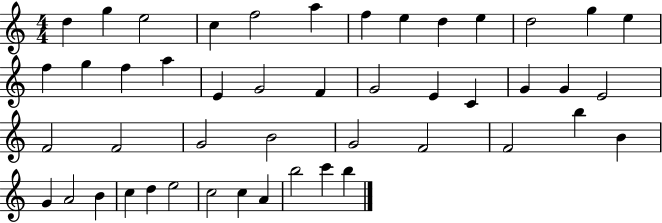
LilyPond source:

{
  \clef treble
  \numericTimeSignature
  \time 4/4
  \key c \major
  d''4 g''4 e''2 | c''4 f''2 a''4 | f''4 e''4 d''4 e''4 | d''2 g''4 e''4 | \break f''4 g''4 f''4 a''4 | e'4 g'2 f'4 | g'2 e'4 c'4 | g'4 g'4 e'2 | \break f'2 f'2 | g'2 b'2 | g'2 f'2 | f'2 b''4 b'4 | \break g'4 a'2 b'4 | c''4 d''4 e''2 | c''2 c''4 a'4 | b''2 c'''4 b''4 | \break \bar "|."
}